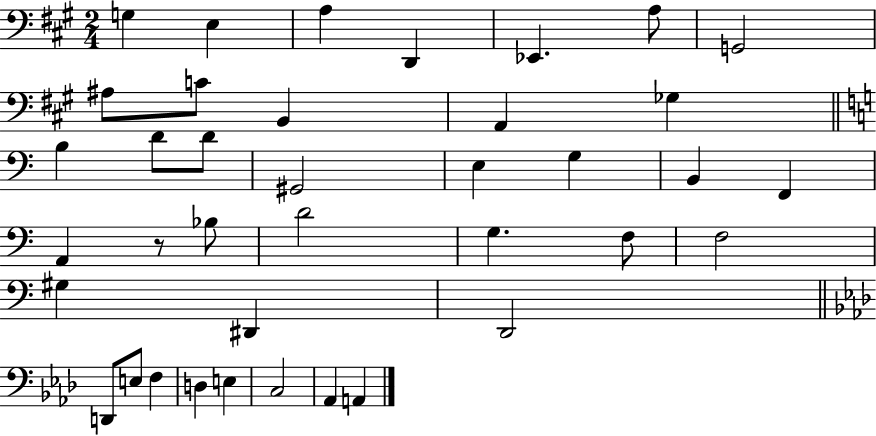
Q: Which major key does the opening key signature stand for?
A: A major